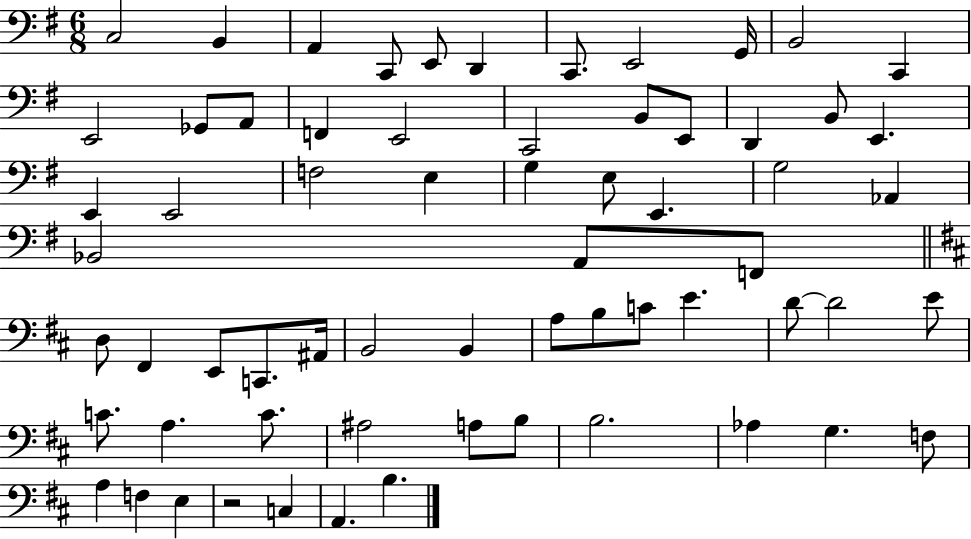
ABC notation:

X:1
T:
M:6/8
L:1/8
K:G clef=bass
C,4 B,,2 | A,,2 C,, E,, D,,2 | C,,3/2 E,,4 G,,/2 | B,,4 C,,2 |
E,,4 _G,, A,, | =F,,2 E,,4 | C,,4 B,, E,, | D,,2 B,, E,,3 |
E,,2 E,,4 | =F,4 E,2 | G,2 E, E,,3 | G,4 _A,,2 |
_B,,4 A,, =F,, ||
K:D clef=bass
D, F,,2 E,, =C,,3/2 ^A,,/2 | B,,4 B,,2 | A, B, =C E3 | D- D4 E |
=C3/2 A,3 =C3/2 | ^A,4 =A, B, | B,6 | _A,2 G,3 =F, |
A,2 =F,2 E,2 | z4 =C,2 | A,,3 B,3 |]